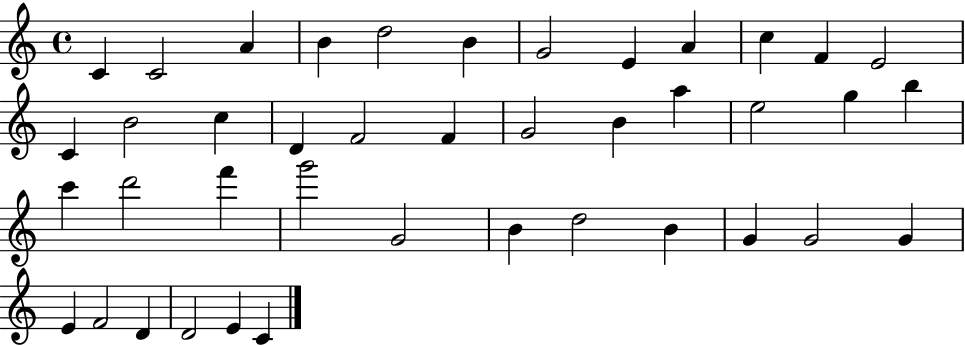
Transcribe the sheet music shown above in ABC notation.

X:1
T:
M:C
L:1/8
K:C
C2 C4 A2 | B2 d4 B2 | G4 E2 A2 | c2 F2 E4 |
C2 B4 c2 | D2 F4 F2 | G4 B2 a2 | e4 g2 b2 |
c'2 d'4 f'2 | g'4 G4 | B2 d4 B2 | G2 G4 G2 |
E2 F4 D2 | D4 E2 C2 |]